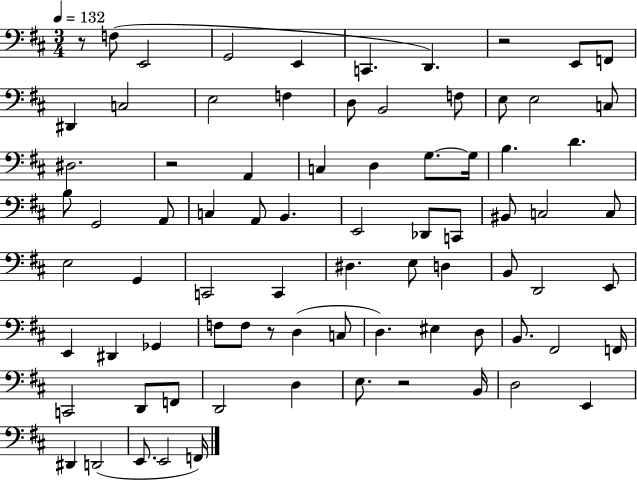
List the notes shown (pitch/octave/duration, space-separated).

R/e F3/e E2/h G2/h E2/q C2/q. D2/q. R/h E2/e F2/e D#2/q C3/h E3/h F3/q D3/e B2/h F3/e E3/e E3/h C3/e D#3/h. R/h A2/q C3/q D3/q G3/e. G3/s B3/q. D4/q. B3/e G2/h A2/e C3/q A2/e B2/q. E2/h Db2/e C2/e B#2/e C3/h C3/e E3/h G2/q C2/h C2/q D#3/q. E3/e D3/q B2/e D2/h E2/e E2/q D#2/q Gb2/q F3/e F3/e R/e D3/q C3/e D3/q. E#3/q D3/e B2/e. F#2/h F2/s C2/h D2/e F2/e D2/h D3/q E3/e. R/h B2/s D3/h E2/q D#2/q D2/h E2/e. E2/h F2/s